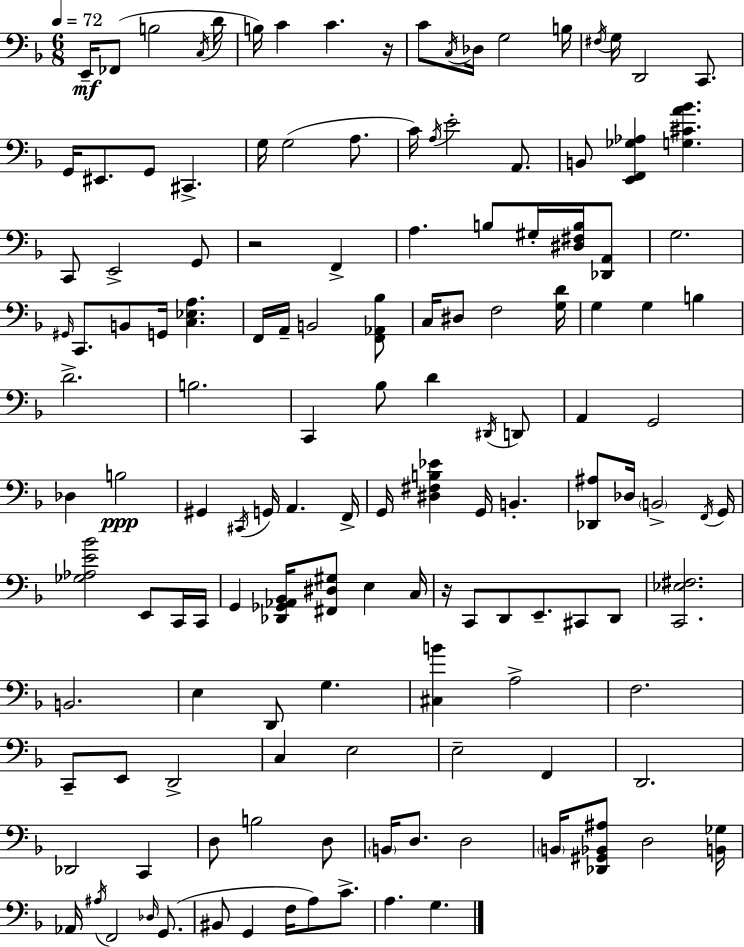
X:1
T:
M:6/8
L:1/8
Q:1/4=72
K:Dm clef=bass
!mf!!tenuto!E,,/2 (_F,, =B,4 {/C,/2} D/2 | =B,/2) C2 C3 z/2 | C {/C,/2} _D,/2 G,4 =B,/2 | {/^F,/2} G,/2 D,,4 C,,3/2 |
G,,/2 ^E,,3/2 G,, !accent!^C,,3 | G,/2 (G,4 A,3/2 | C/2) {/A,/2} .E4 A,,3/2 | =B,, [E,,F,,_G,_A,]2 [=G,^C=A_B]3 |
C,, !accent!E,,4 G,, | z4 !accent!F,,2 | A,3 =B, .^G,/2 [^D,^F,=B,]/2 [_D,,A,,] | G,6 |
{^G,,/2} C,,3/2 =B,, =G,,/2 [C,_E,A,]3 | F,,/2 !tenuto!A,,/2 =B,,4 [F,,_A,,_B,] | C,/2 ^D, F,4 [G,=D]/2 | G,2 G,2 =B,2 |
!accent!D6 | =B,6 | C,,2 B, D2 {/^D,,/2} =D,, | A,,2 G,,4 |
_D,2 !ppp!=B,4 | ^G,,2 {/^C,,/2} =G,,/2 A,,3 !accent!F,,/2 | G,,/2 [^D,^F,=B,_E]2 G,,/2 .=B,,3 | [_D,,^A,] _D,/2 !accent!=B,,4 {/F,,/2} G,,/2 |
[_G,_A,EB]4 E,, C,,/2 C,,/2 | G,,2 [_D,,_G,,_A,,B,,]/2 [^F,,^D,^G,] E,2 C,/2 | z/2 C,, D,, !tenuto!E,,3/2 ^C,, D,, | [C,,_E,^F,]6 |
=B,,6 | E,2 D,, G,3 | [^C,=B]2 !accent!A,4 | F,6 |
!tenuto!C,, E,, !accent!D,,4 | C,2 E,4 | !tenuto!E,4 F,,2 | D,,6 |
_D,,4 C,,2 | D, =B,4 D, | =B,,/2 D,3/2 D,4 | =B,,/2 [_D,,^G,,_B,,^A,] =D,4 [=B,,_G,]/2 |
_A,,/2 {/^A,/2} F,,4 {_D,/2} (G,,3/2 | ^B,, G,,2 F,/2 A,) !accent!C3/2 | A,3 G,3 |]